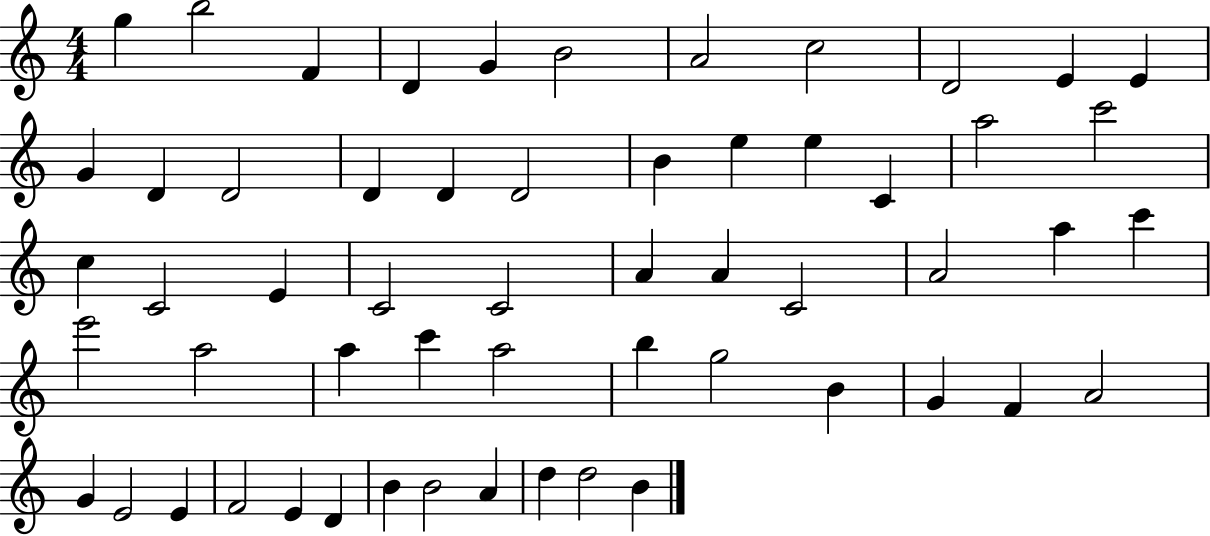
{
  \clef treble
  \numericTimeSignature
  \time 4/4
  \key c \major
  g''4 b''2 f'4 | d'4 g'4 b'2 | a'2 c''2 | d'2 e'4 e'4 | \break g'4 d'4 d'2 | d'4 d'4 d'2 | b'4 e''4 e''4 c'4 | a''2 c'''2 | \break c''4 c'2 e'4 | c'2 c'2 | a'4 a'4 c'2 | a'2 a''4 c'''4 | \break e'''2 a''2 | a''4 c'''4 a''2 | b''4 g''2 b'4 | g'4 f'4 a'2 | \break g'4 e'2 e'4 | f'2 e'4 d'4 | b'4 b'2 a'4 | d''4 d''2 b'4 | \break \bar "|."
}